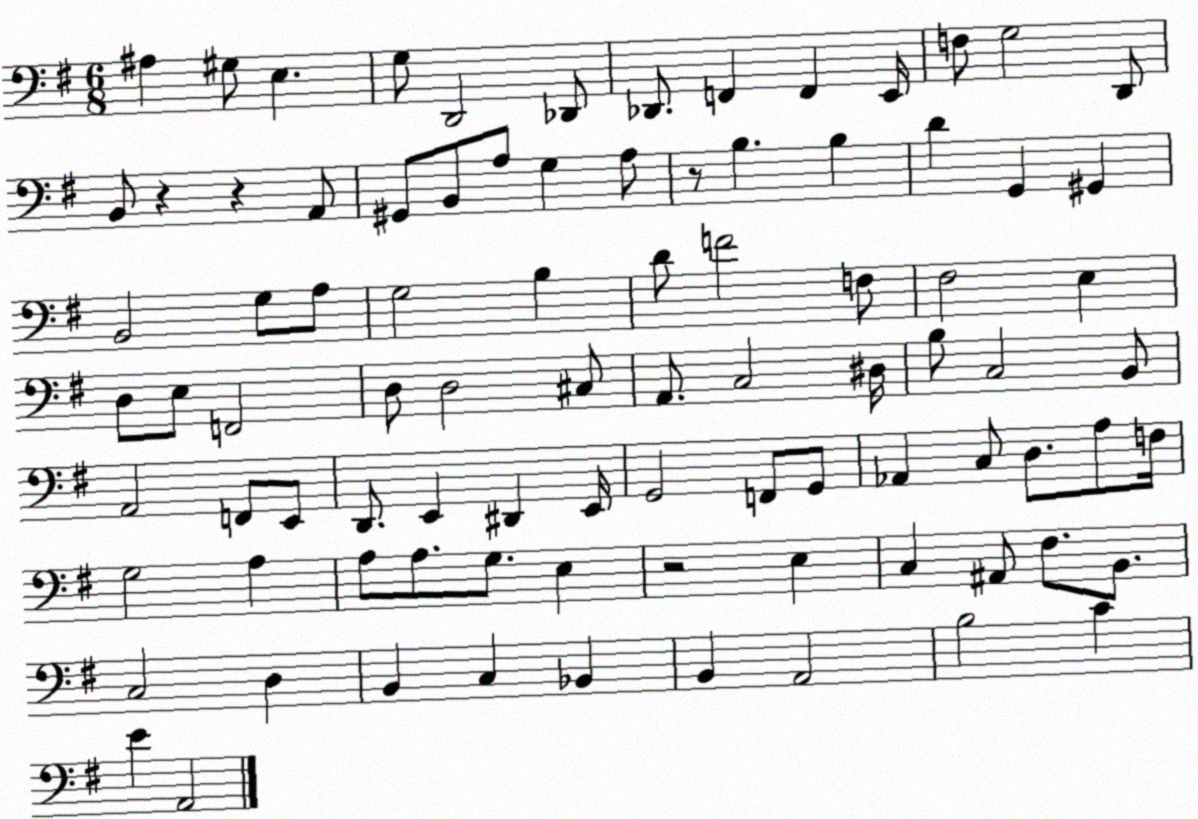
X:1
T:
M:6/8
L:1/8
K:G clef=bass
^A,2 ^G, E,3 | G, D,,4 _D,, | _D,,3/2 =F,,2 =F,,2 E,,/2 | =F, G,4 D,, |
B,, z2 z2 A,, | ^G,, B,, A, =G,2 A, | z B,3 B,2 | D2 G,,2 ^G,,2 |
B,,4 G, A, | G,4 B,2 | D =F4 =F, | F,4 E,2 |
D, E, =F,,4 | D, D,4 ^C, | A,,3/2 C,4 ^D,/2 | B, C,4 B,, |
A,,4 =F,, E,, | D,,3/2 E,,2 ^D,,2 E,,/2 | G,,4 =F,, G,, | _A,,2 C, D,3/2 =A, =F,/2 |
G,4 A,2 | A, A,3/2 G,3/2 E,2 | z4 E,2 | C,2 ^A,, F,3/2 B,,3/2 |
C,4 D,2 | B,,2 C,2 _B,,2 | B,,2 A,,4 | B,4 C2 |
E2 A,,4 |]